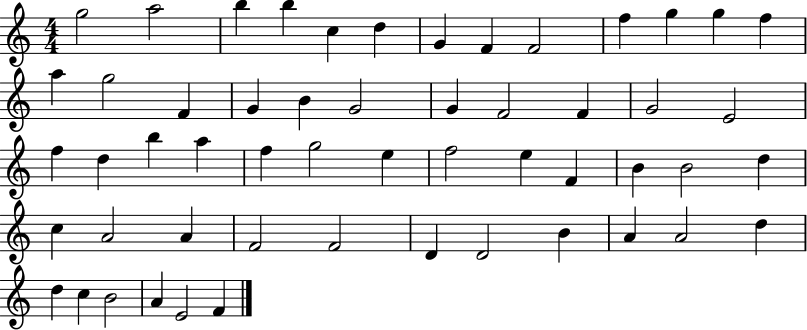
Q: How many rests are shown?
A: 0